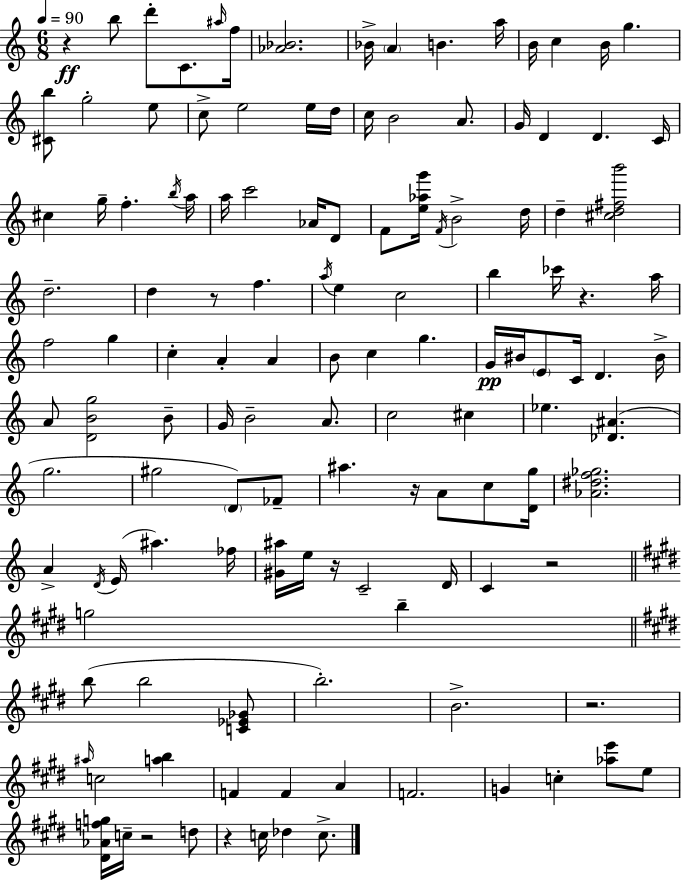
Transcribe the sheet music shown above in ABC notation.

X:1
T:
M:6/8
L:1/8
Q:1/4=90
K:C
!ff!z2 b .d' C3/2 {^a/2} f/2 | [_A_B]6 | !accent!_B/2 A2 =B3 a/2 | B/2 c2 B/2 g3 |
[^Cb] .g4 e | !accent!c e4 e/2 d/2 | c/2 B4 A3/2 | G/2 D2 D3 C/2 |
^c2 !tenuto!g/2 .f3 {/b/2} a/2 | a/2 c'4 _A/2 D | F [e_ag']/2 {/F/2} !accent!B4 d/2 | !tenuto!d2 [^cd^fb']4 |
!tenuto!d6 | d2 z f3 | {/a/2} e2 c4 | b2 _c'/2 z3 a/2 |
f4 g2 | .c2 .A2 A2 | B c2 g3 | !pp!G/2 ^B/2 E C/2 D3 !accent!^B/2 |
A [DBg]4 !tenuto!B | G/2 !tenuto!B4 A3/2 | c4 ^c2 | _e3 ([_D^A]3 |
g6 | ^g4 D) !tenuto!_F | ^a3 z/2 =A c [Dg]/2 | [_A^df_g]6 |
!accent!A2 {/D/2} (E/2 ^a3) _f/2 | [^G^a]/2 e/2 z/2 !tenuto!C4 D/2 | C2 z4 ||
K:E
=g4 !tenuto!b2 ||
K:E
(b b4 [=C_E_G] | .b6) | !accent!B6 | z6 |
{^a/2} =c4 [=ab]2 | =F2 =F2 A2 | =F6 | =G2 .=c2 [_ae'] e |
[D_A=f=g]/2 !tenuto!=c/2 z4 =d | z2 =c/2 _d2 !accent!=c3/2 |]